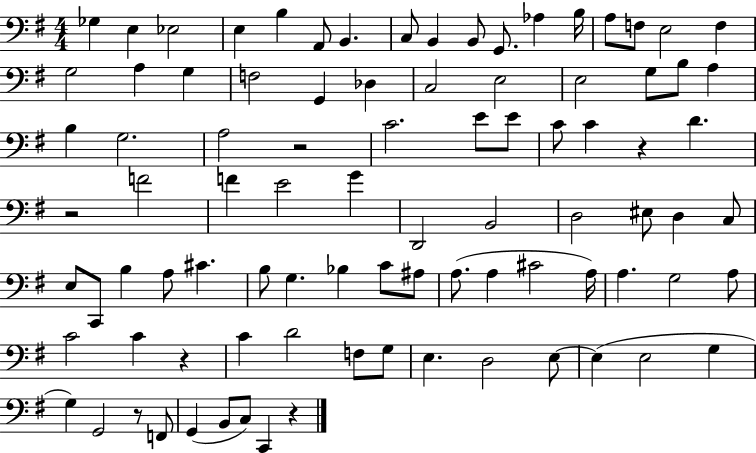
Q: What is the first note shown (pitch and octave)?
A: Gb3